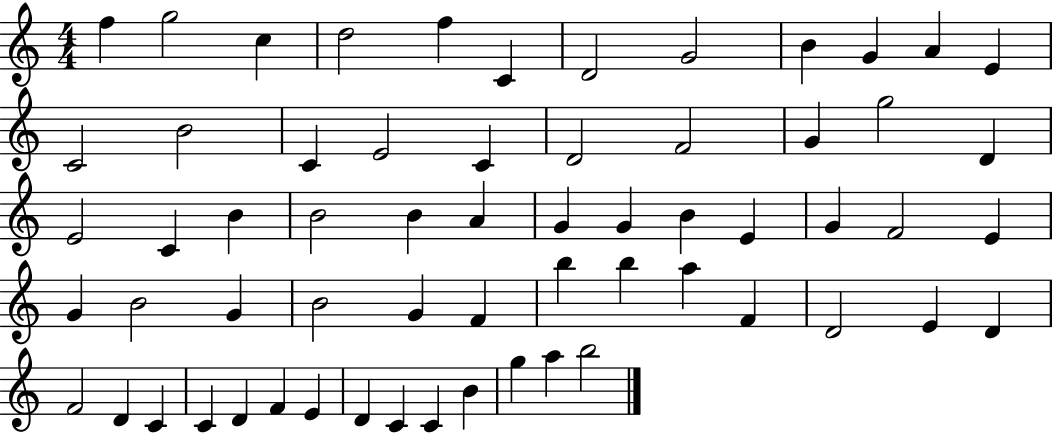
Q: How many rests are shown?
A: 0